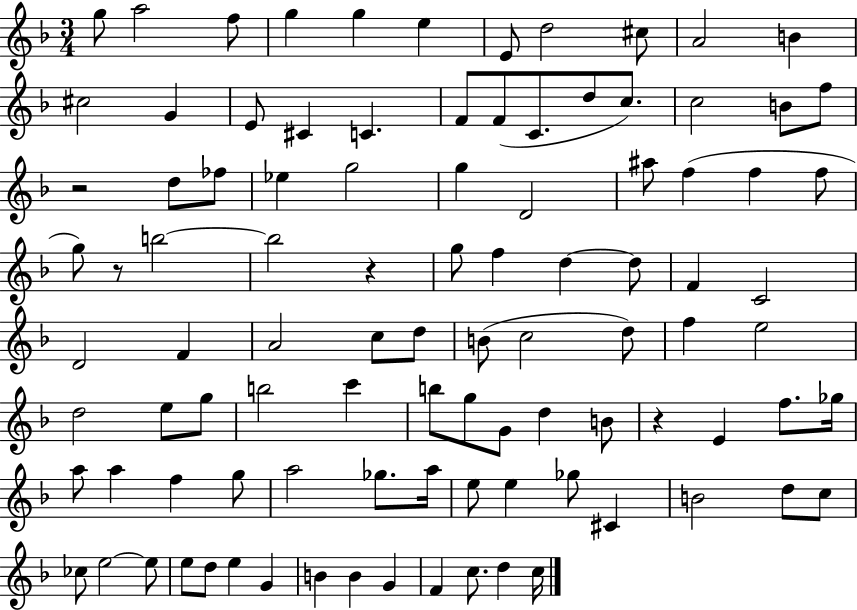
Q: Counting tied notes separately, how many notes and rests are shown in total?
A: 98